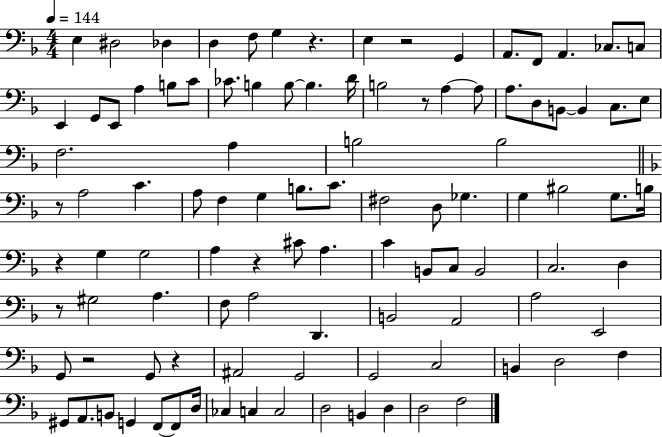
E3/q D#3/h Db3/q D3/q F3/e G3/q R/q. E3/q R/h G2/q A2/e. F2/e A2/q. Cb3/e. C3/e E2/q G2/e E2/e A3/q B3/e C4/e Cb4/e. B3/q B3/e B3/q. D4/s B3/h R/e A3/q A3/e A3/e. D3/e B2/e B2/q C3/e. E3/e F3/h. A3/q B3/h B3/h R/e A3/h C4/q. A3/e F3/q G3/q B3/e. C4/e. F#3/h D3/e Gb3/q. G3/q B#3/h G3/e. B3/s R/q G3/q G3/h A3/q R/q C#4/e A3/q. C4/q B2/e C3/e B2/h C3/h. D3/q R/e G#3/h A3/q. F3/e A3/h D2/q. B2/h A2/h A3/h E2/h G2/e R/h G2/e R/q A#2/h G2/h G2/h C3/h B2/q D3/h F3/q G#2/e A2/e. B2/e G2/q F2/e F2/e D3/s Cb3/q C3/q C3/h D3/h B2/q D3/q D3/h F3/h